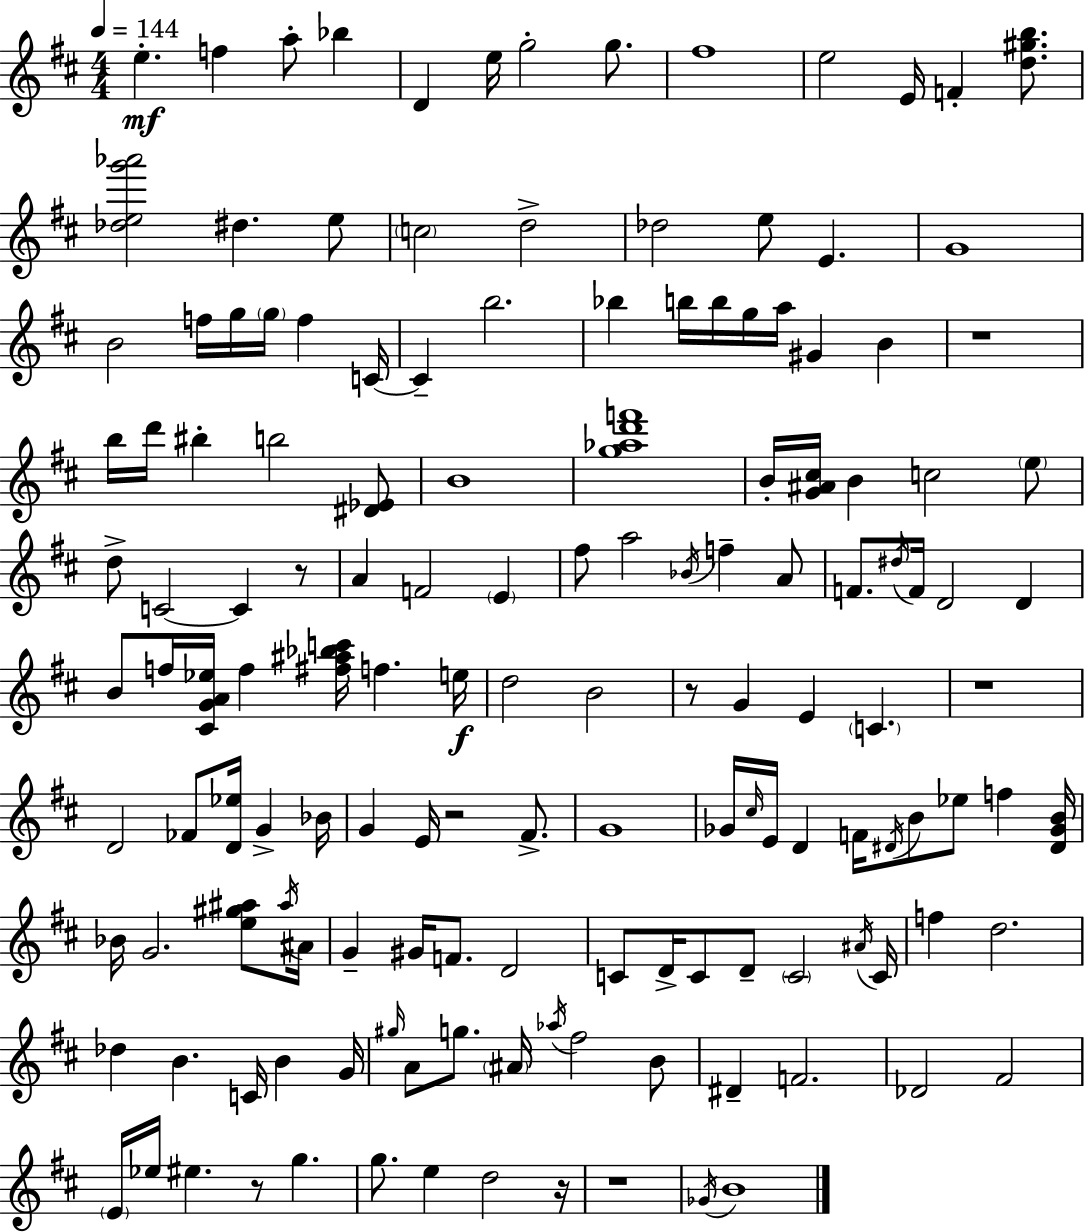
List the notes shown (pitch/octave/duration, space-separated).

E5/q. F5/q A5/e Bb5/q D4/q E5/s G5/h G5/e. F#5/w E5/h E4/s F4/q [D5,G#5,B5]/e. [Db5,E5,G6,Ab6]/h D#5/q. E5/e C5/h D5/h Db5/h E5/e E4/q. G4/w B4/h F5/s G5/s G5/s F5/q C4/s C4/q B5/h. Bb5/q B5/s B5/s G5/s A5/s G#4/q B4/q R/w B5/s D6/s B#5/q B5/h [D#4,Eb4]/e B4/w [G5,Ab5,D6,F6]/w B4/s [G4,A#4,C#5]/s B4/q C5/h E5/e D5/e C4/h C4/q R/e A4/q F4/h E4/q F#5/e A5/h {Bb4/s} F5/q A4/e F4/e. {D#5/s} F4/s D4/h D4/q B4/e F5/s [C#4,G4,A4,Eb5]/s F5/q [F#5,A#5,Bb5,C6]/s F5/q. E5/s D5/h B4/h R/e G4/q E4/q C4/q. R/w D4/h Fb4/e [D4,Eb5]/s G4/q Bb4/s G4/q E4/s R/h F#4/e. G4/w Gb4/s {C#5/s} E4/s D4/q F4/s {D#4/s} B4/e Eb5/e F5/q [D#4,Gb4,B4]/s Bb4/s G4/h. [E5,G#5,A#5]/e {A#5/s} A#4/s G4/q G#4/s F4/e. D4/h C4/e D4/s C4/e D4/e C4/h {A#4/s} C4/s F5/q D5/h. Db5/q B4/q. C4/s B4/q G4/s {G#5/s} A4/e G5/e. A#4/s {Ab5/s} F#5/h B4/e D#4/q F4/h. Db4/h F#4/h E4/s Eb5/s E#5/q. R/e G5/q. G5/e. E5/q D5/h R/s R/w {Gb4/s} B4/w